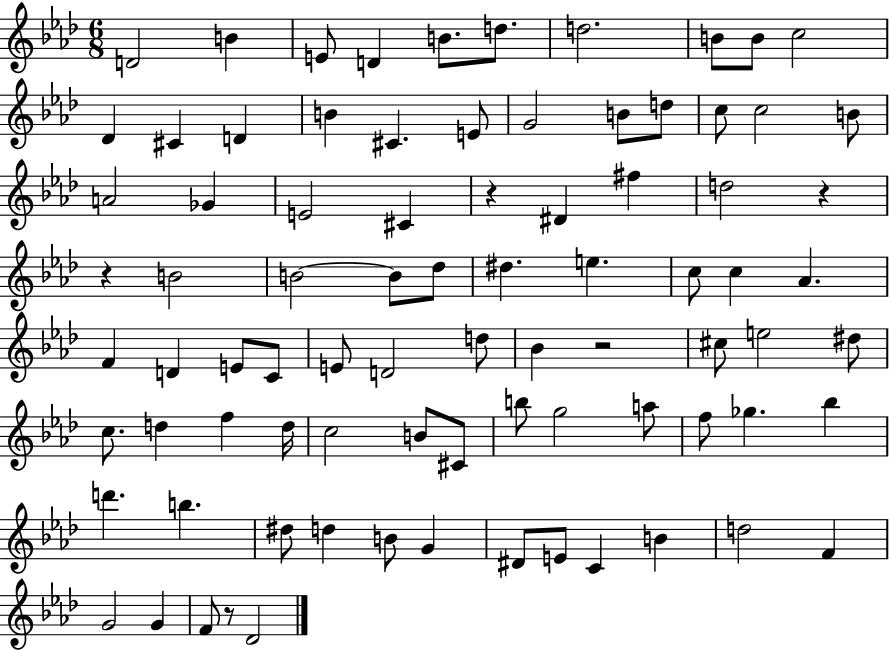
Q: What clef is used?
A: treble